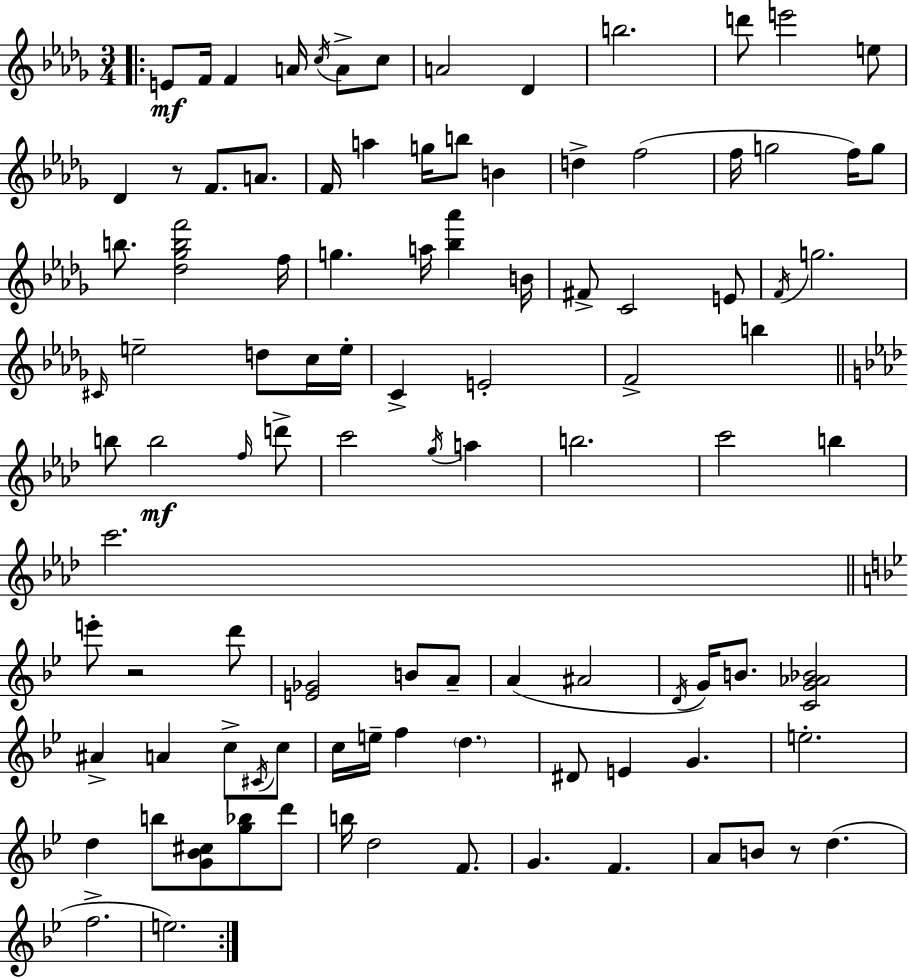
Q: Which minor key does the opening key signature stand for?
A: Bb minor